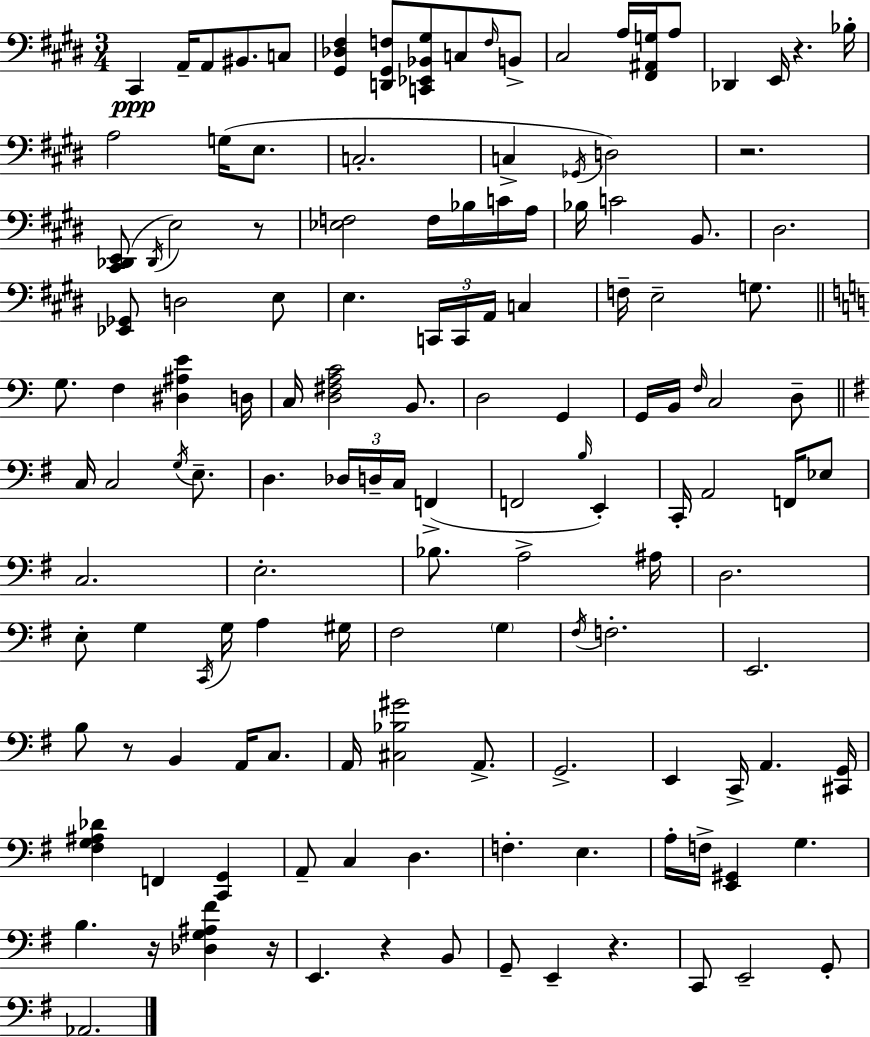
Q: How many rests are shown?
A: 8